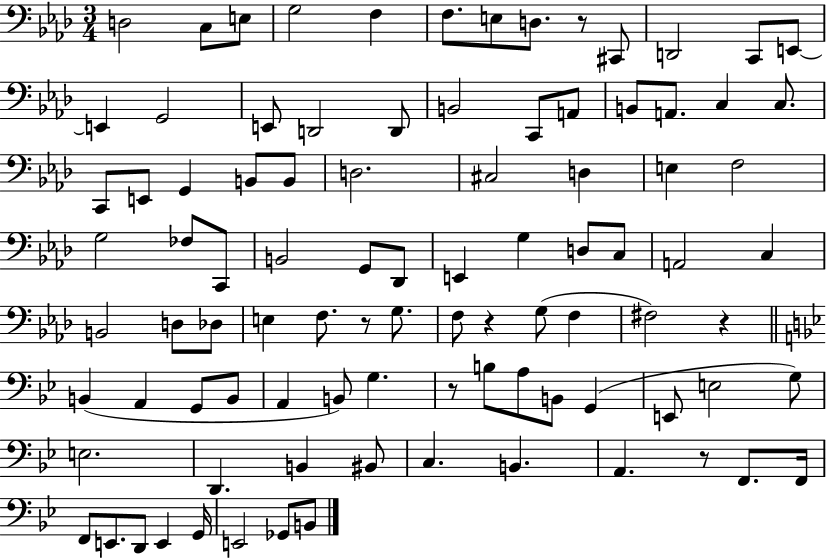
{
  \clef bass
  \numericTimeSignature
  \time 3/4
  \key aes \major
  d2 c8 e8 | g2 f4 | f8. e8 d8. r8 cis,8 | d,2 c,8 e,8~ | \break e,4 g,2 | e,8 d,2 d,8 | b,2 c,8 a,8 | b,8 a,8. c4 c8. | \break c,8 e,8 g,4 b,8 b,8 | d2. | cis2 d4 | e4 f2 | \break g2 fes8 c,8 | b,2 g,8 des,8 | e,4 g4 d8 c8 | a,2 c4 | \break b,2 d8 des8 | e4 f8. r8 g8. | f8 r4 g8( f4 | fis2) r4 | \break \bar "||" \break \key bes \major b,4( a,4 g,8 b,8 | a,4 b,8) g4. | r8 b8 a8 b,8 g,4( | e,8 e2 g8) | \break e2. | d,4. b,4 bis,8 | c4. b,4. | a,4. r8 f,8. f,16 | \break f,8 e,8. d,8 e,4 g,16 | e,2 ges,8 b,8 | \bar "|."
}